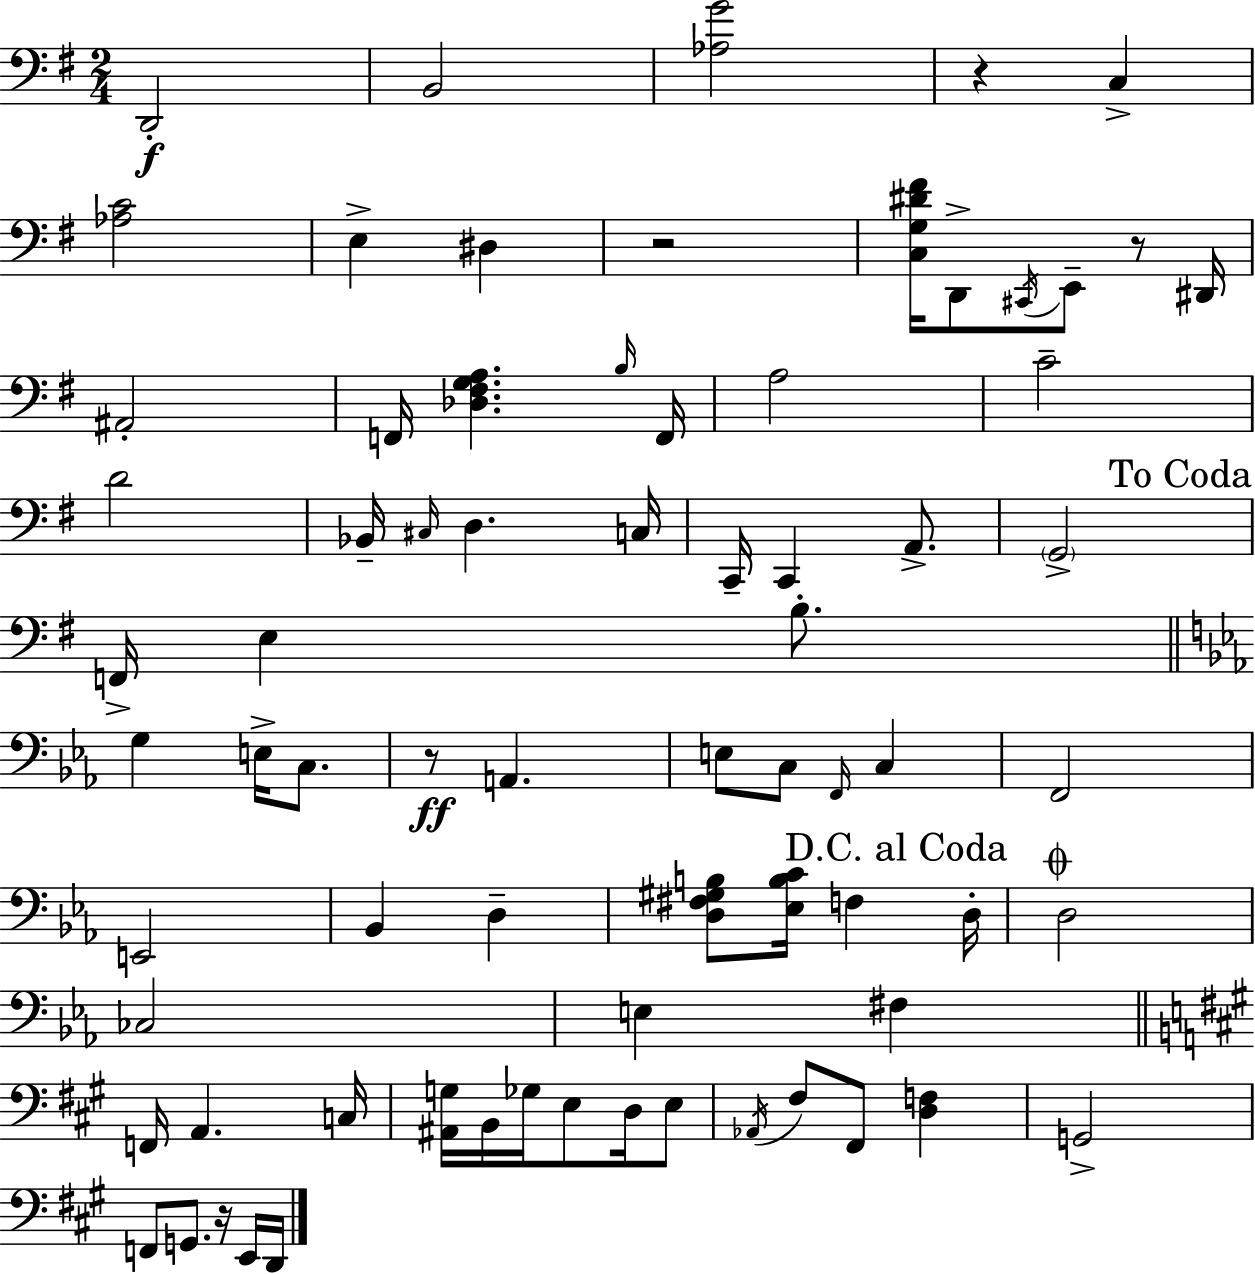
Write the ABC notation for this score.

X:1
T:
M:2/4
L:1/8
K:Em clef=bass
!f!.D,,4 | B,,4 | [_A,G]4 | z2 !accent!C,2 |
[_A,C]4 | !accent!E,2 ^D,2 | z4 | [C,G,^DF]/2 !accent!=D,, {/^C,,/2} !tenuto!E,, z ^D,,/2 |
.^A,,4 | =F,,/2 [_D,^F,G,A,]3 {B,/2} =F,,/2 | A,4 | !tenuto!C4 |
D4 | !tenuto!_B,,/2 {^C,/2} D,3 =C,/2 | !tenuto!C,,/2 C,,2 !accent!A,,3/2 | !accent!G,,4 "^To Coda"|
!accent!=F,,/2 E,2 .B,3/2 ||
K:Cm clef=bass
G,2 !accent!=E,/2 C,3/2 | !ff!z =A,,3 | =E, C, {F,,/2} C,2 | F,,4 |
=E,,4 | B,,2 !tenuto!D,2 | [D,^F,^G,=B,] [E,=B,C]/2 =F,2 .D,/2 "^D.C. al Coda"| !coda!D,4 |
_C,4 | =E,2 ^F,2 ||
K:A clef=bass
=F,,/2 A,,3 =C,/2 | [^A,,=G,]/2 B,,/2 _G,/2 E, D,/2 E, | {/_A,,/2} F, F,, [D,=F,]2 | !accent!=G,,4 |
=F,, =G,,3/2 z/2 E,,/2 D,,/2 |]